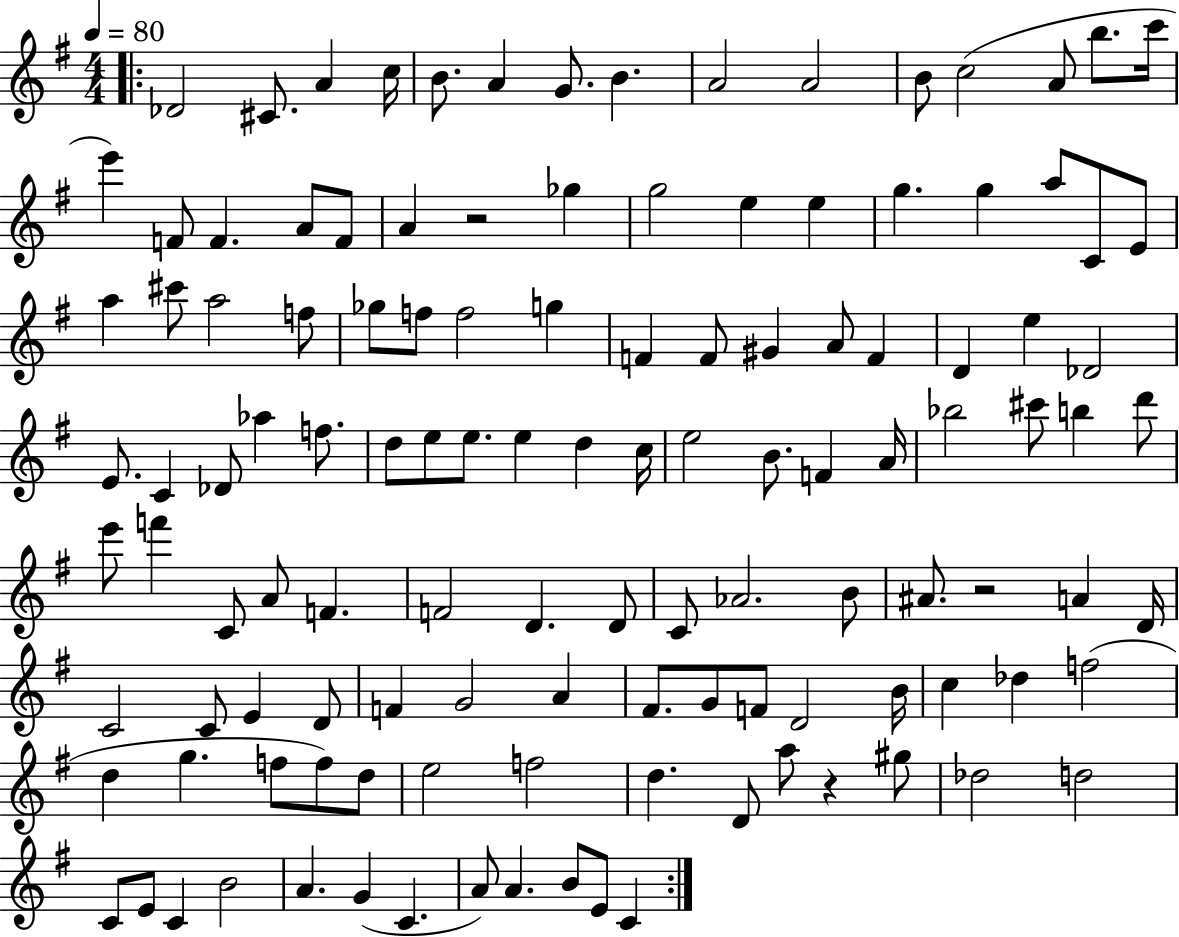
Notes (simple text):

Db4/h C#4/e. A4/q C5/s B4/e. A4/q G4/e. B4/q. A4/h A4/h B4/e C5/h A4/e B5/e. C6/s E6/q F4/e F4/q. A4/e F4/e A4/q R/h Gb5/q G5/h E5/q E5/q G5/q. G5/q A5/e C4/e E4/e A5/q C#6/e A5/h F5/e Gb5/e F5/e F5/h G5/q F4/q F4/e G#4/q A4/e F4/q D4/q E5/q Db4/h E4/e. C4/q Db4/e Ab5/q F5/e. D5/e E5/e E5/e. E5/q D5/q C5/s E5/h B4/e. F4/q A4/s Bb5/h C#6/e B5/q D6/e E6/e F6/q C4/e A4/e F4/q. F4/h D4/q. D4/e C4/e Ab4/h. B4/e A#4/e. R/h A4/q D4/s C4/h C4/e E4/q D4/e F4/q G4/h A4/q F#4/e. G4/e F4/e D4/h B4/s C5/q Db5/q F5/h D5/q G5/q. F5/e F5/e D5/e E5/h F5/h D5/q. D4/e A5/e R/q G#5/e Db5/h D5/h C4/e E4/e C4/q B4/h A4/q. G4/q C4/q. A4/e A4/q. B4/e E4/e C4/q